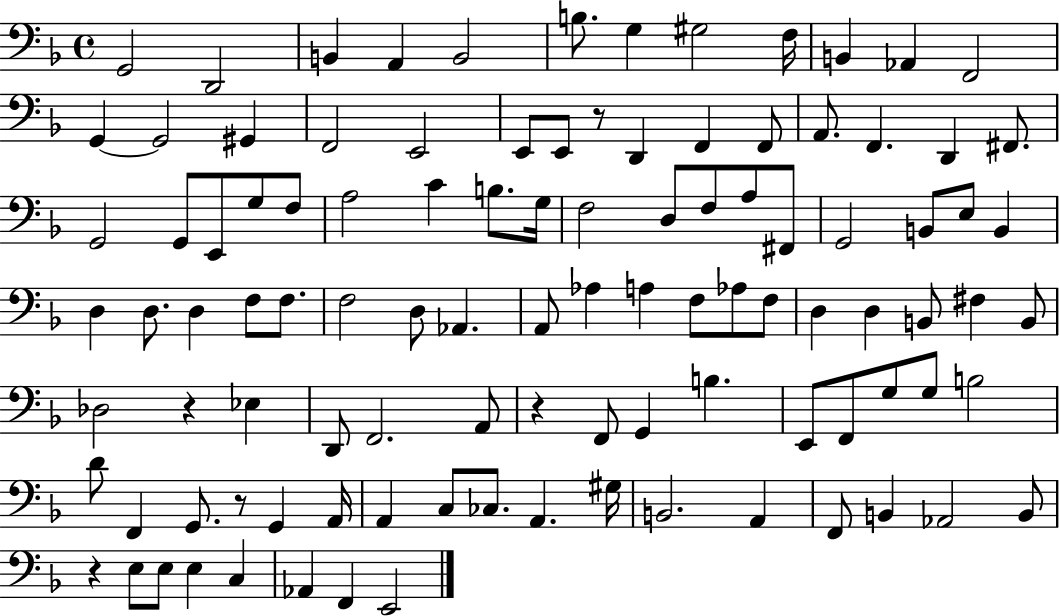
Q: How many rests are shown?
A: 5